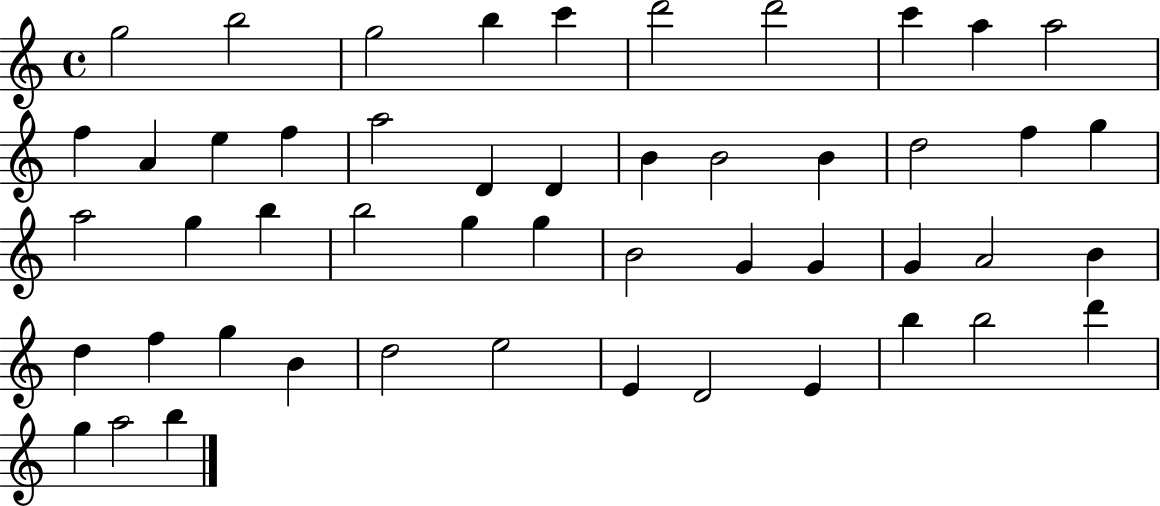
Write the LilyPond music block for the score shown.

{
  \clef treble
  \time 4/4
  \defaultTimeSignature
  \key c \major
  g''2 b''2 | g''2 b''4 c'''4 | d'''2 d'''2 | c'''4 a''4 a''2 | \break f''4 a'4 e''4 f''4 | a''2 d'4 d'4 | b'4 b'2 b'4 | d''2 f''4 g''4 | \break a''2 g''4 b''4 | b''2 g''4 g''4 | b'2 g'4 g'4 | g'4 a'2 b'4 | \break d''4 f''4 g''4 b'4 | d''2 e''2 | e'4 d'2 e'4 | b''4 b''2 d'''4 | \break g''4 a''2 b''4 | \bar "|."
}